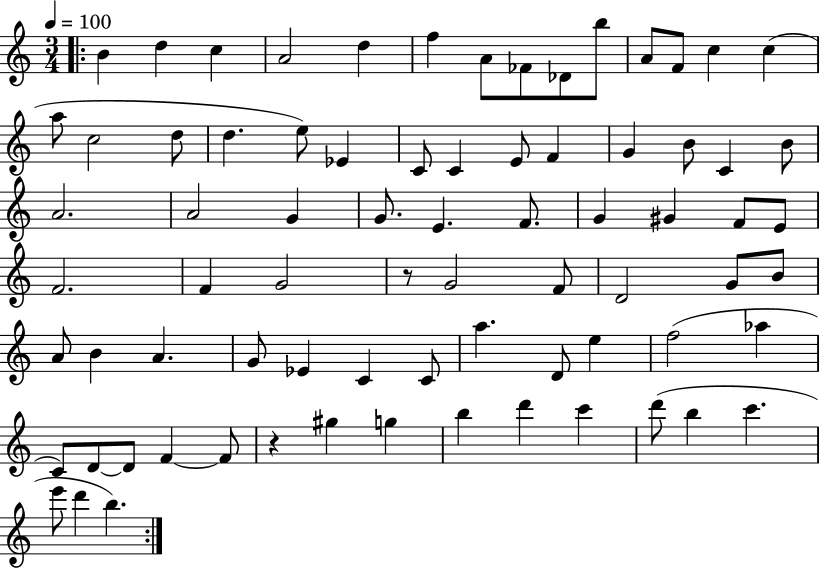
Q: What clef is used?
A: treble